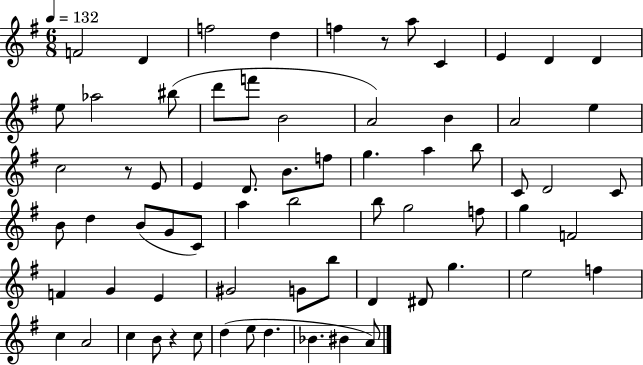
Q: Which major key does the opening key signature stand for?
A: G major